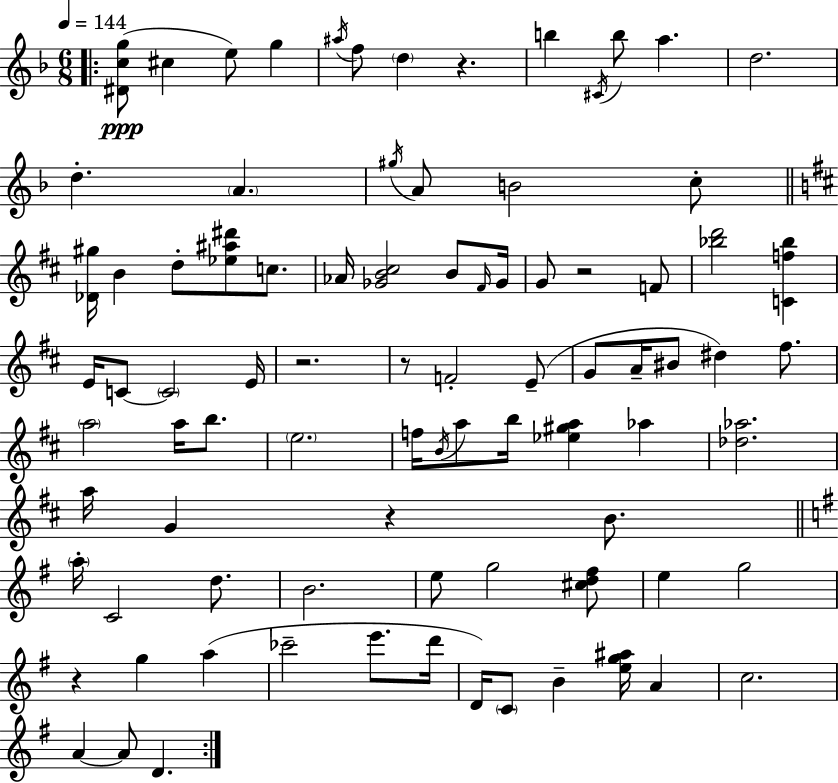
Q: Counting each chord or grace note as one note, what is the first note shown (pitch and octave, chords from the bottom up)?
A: [D#4,C5,G5]